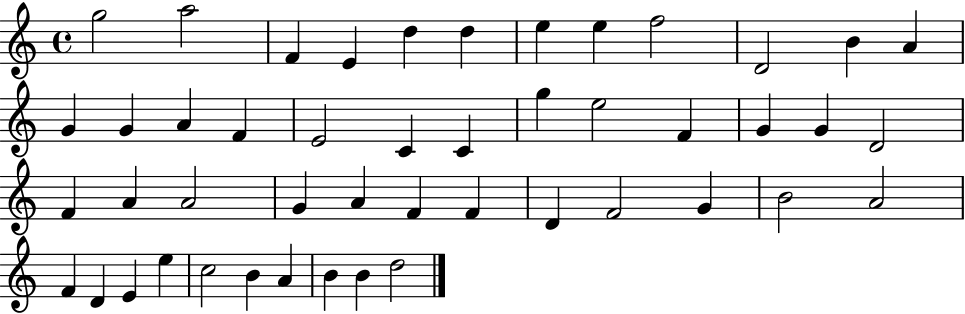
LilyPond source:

{
  \clef treble
  \time 4/4
  \defaultTimeSignature
  \key c \major
  g''2 a''2 | f'4 e'4 d''4 d''4 | e''4 e''4 f''2 | d'2 b'4 a'4 | \break g'4 g'4 a'4 f'4 | e'2 c'4 c'4 | g''4 e''2 f'4 | g'4 g'4 d'2 | \break f'4 a'4 a'2 | g'4 a'4 f'4 f'4 | d'4 f'2 g'4 | b'2 a'2 | \break f'4 d'4 e'4 e''4 | c''2 b'4 a'4 | b'4 b'4 d''2 | \bar "|."
}